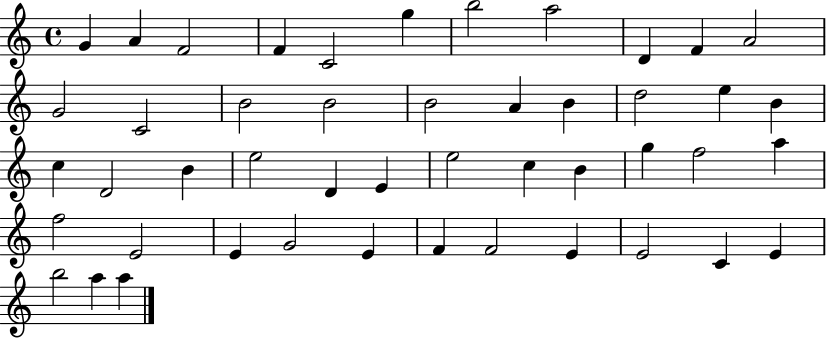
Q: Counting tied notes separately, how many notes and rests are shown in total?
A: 47